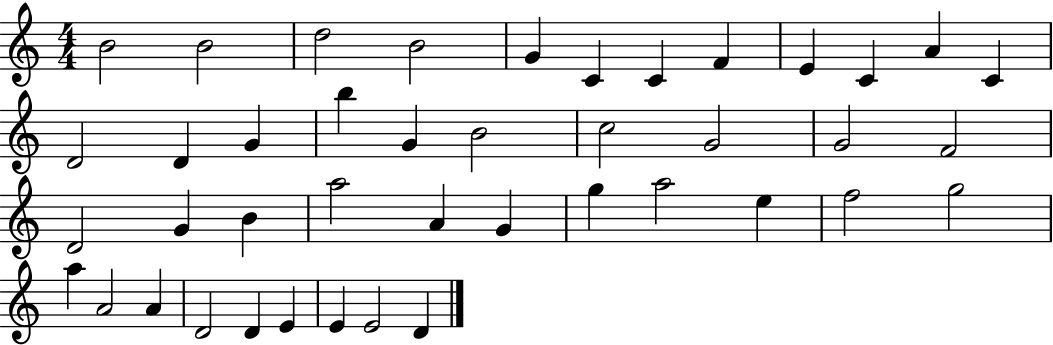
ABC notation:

X:1
T:
M:4/4
L:1/8
K:C
B4 B4 | d4 B4 | G2 C2 C2 F2 | E2 C2 A2 C2 |
D4 D2 G2 | b2 G2 B4 | c4 G4 | G4 F4 |
D4 G2 B2 | a4 A2 G2 | g2 a4 e2 | f4 g4 |
a2 A4 A2 | D4 D2 E2 | E2 E4 D2 |]